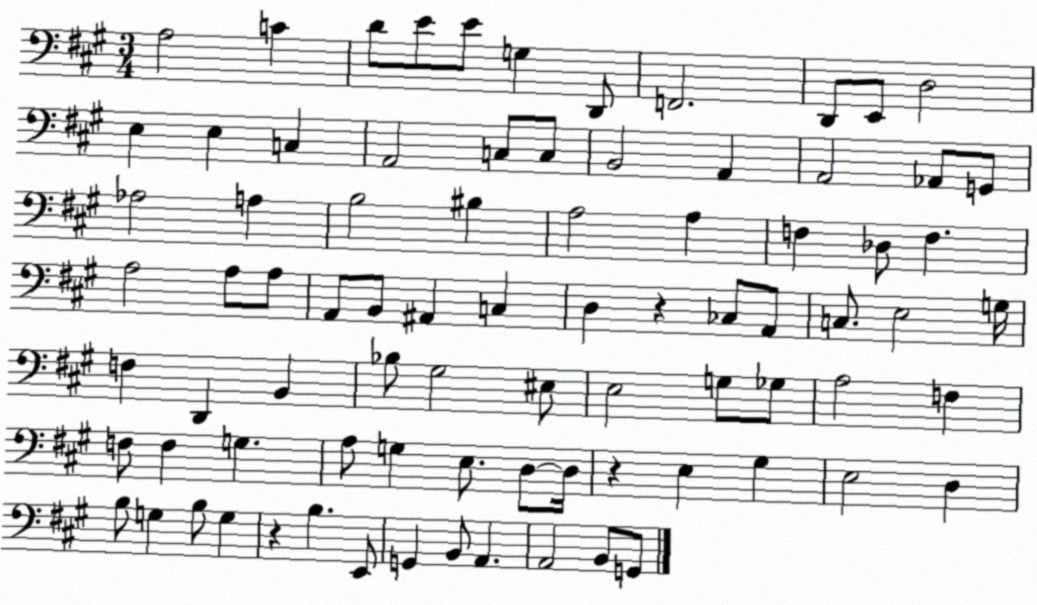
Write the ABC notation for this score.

X:1
T:
M:3/4
L:1/8
K:A clef=bass
A,4 =C2 | D E E =G,2 D,, | =F,,6 | D,, E,, D,4 |
E,2 E,2 =C,2 | A,,4 =C, =C, | B,,4 A,,2 | A,,4 _A,, =G,, |
_A,4 =A,2 | B,4 ^B,2 | A,4 A,2 | =F,2 _D, =F,3 |
A,4 A, A, | A,, B,, ^A,,2 =C,2 | D,2 z2 _C, A,, | =C,3/2 E,4 =G,/2 |
=F,2 D,,2 B,,2 | _B, G,4 ^E, | E,4 =G, _G, | A,4 =F,2 |
=F, =F,2 =G,3 | A, =G,2 E,3/2 D,- D,/2 | z2 E,2 G,2 | E,4 D,2 |
B, =G,2 B, =G,2 | z2 B,3 E,, | =G,,2 B,, A,,3 | A,,4 B,, =G,, |]